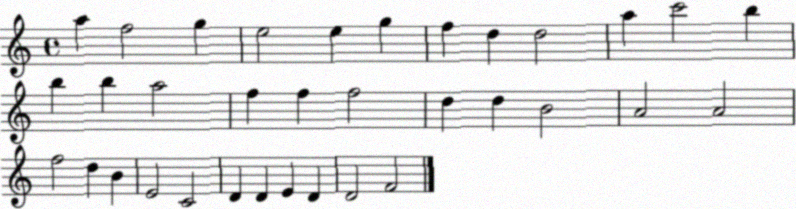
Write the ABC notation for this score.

X:1
T:
M:C
L:1/8
K:C
a2 f4 g2 | e4 e2 g2 | f2 d2 d4 | a2 c'4 b2 |
b2 b2 a4 | f2 f2 f4 | d2 d2 B4 | A4 A4 |
f4 d2 B2 | E4 C4 | D2 D2 E2 D2 | D4 F4 |]